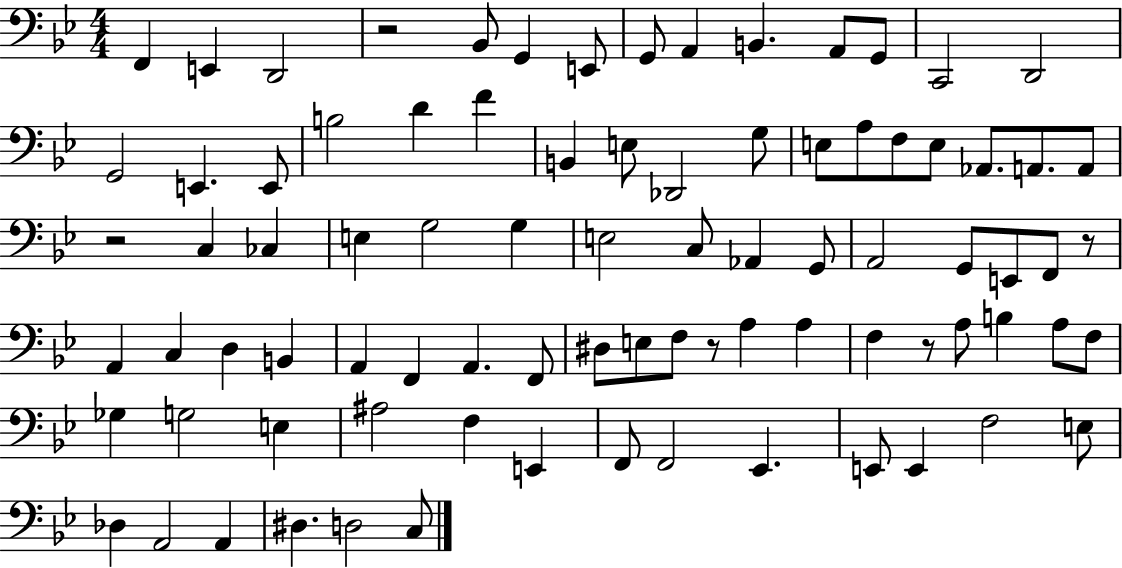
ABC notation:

X:1
T:
M:4/4
L:1/8
K:Bb clef=bass
F,,2 =E,,2 D,,4 | z4 B,, G,,2 =E,, | G,, A,,2 =B,,3 A,, G,, | C,,4 D,,4 |
G,,4 =E,,3 =E,, | =B,4 D2 F2 | =B,,2 =E, _D,,4 G, | =E, A, F, =E, _A,,3/2 =A,,3/2 =A,, |
z4 C,2 _C,2 | =E,2 G,4 G,2 | =E,4 C, _A,,2 G,, | A,,4 G,, =E,, F,, z |
A,,2 C,2 D,2 =B,,2 | A,,2 F,,2 A,,3 F,, | ^D, =E, F, z A,2 A,2 | F,2 z A, =B,2 A, F, |
_G,2 =G,4 =E,2 | ^A,4 F,2 =E,,2 | F,, F,,4 E,,3 | =E,, =E,,2 F,4 =E, |
_D,2 A,,4 A,,2 | ^D,3 =D,4 C, |]